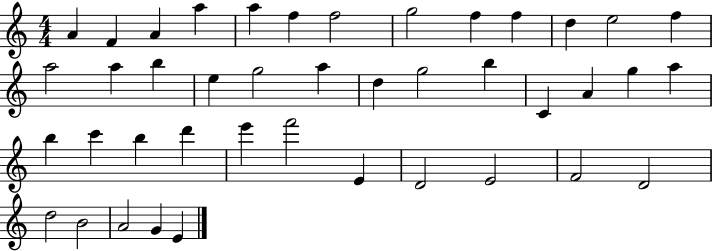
A4/q F4/q A4/q A5/q A5/q F5/q F5/h G5/h F5/q F5/q D5/q E5/h F5/q A5/h A5/q B5/q E5/q G5/h A5/q D5/q G5/h B5/q C4/q A4/q G5/q A5/q B5/q C6/q B5/q D6/q E6/q F6/h E4/q D4/h E4/h F4/h D4/h D5/h B4/h A4/h G4/q E4/q